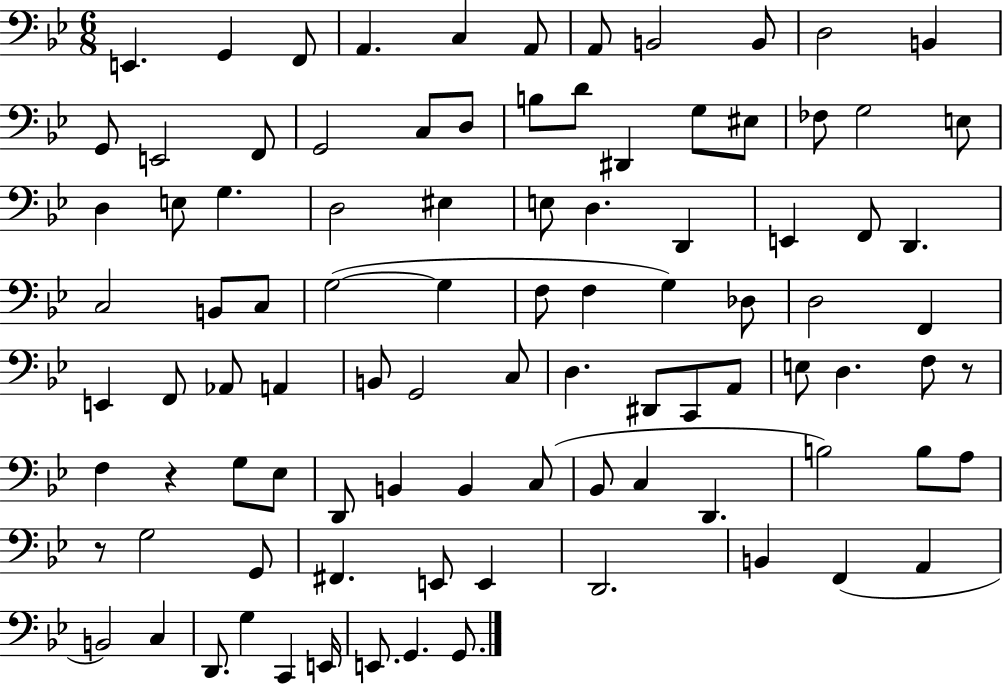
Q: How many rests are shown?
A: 3